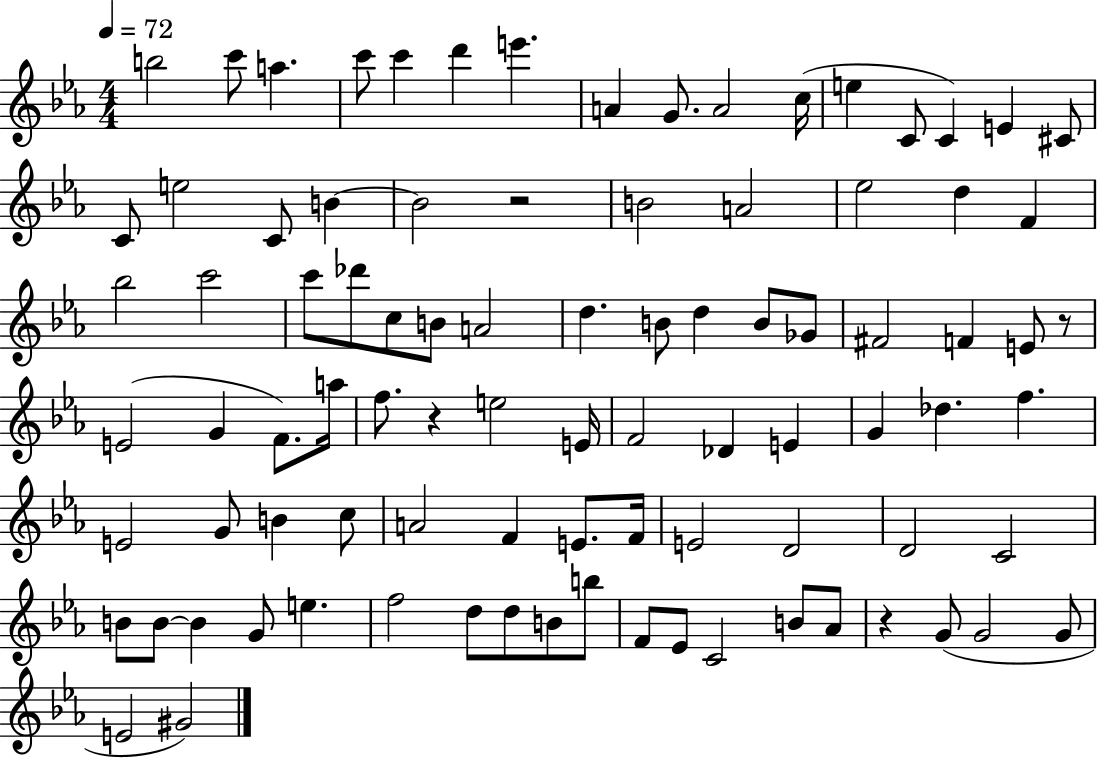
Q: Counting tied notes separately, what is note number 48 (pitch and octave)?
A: E4